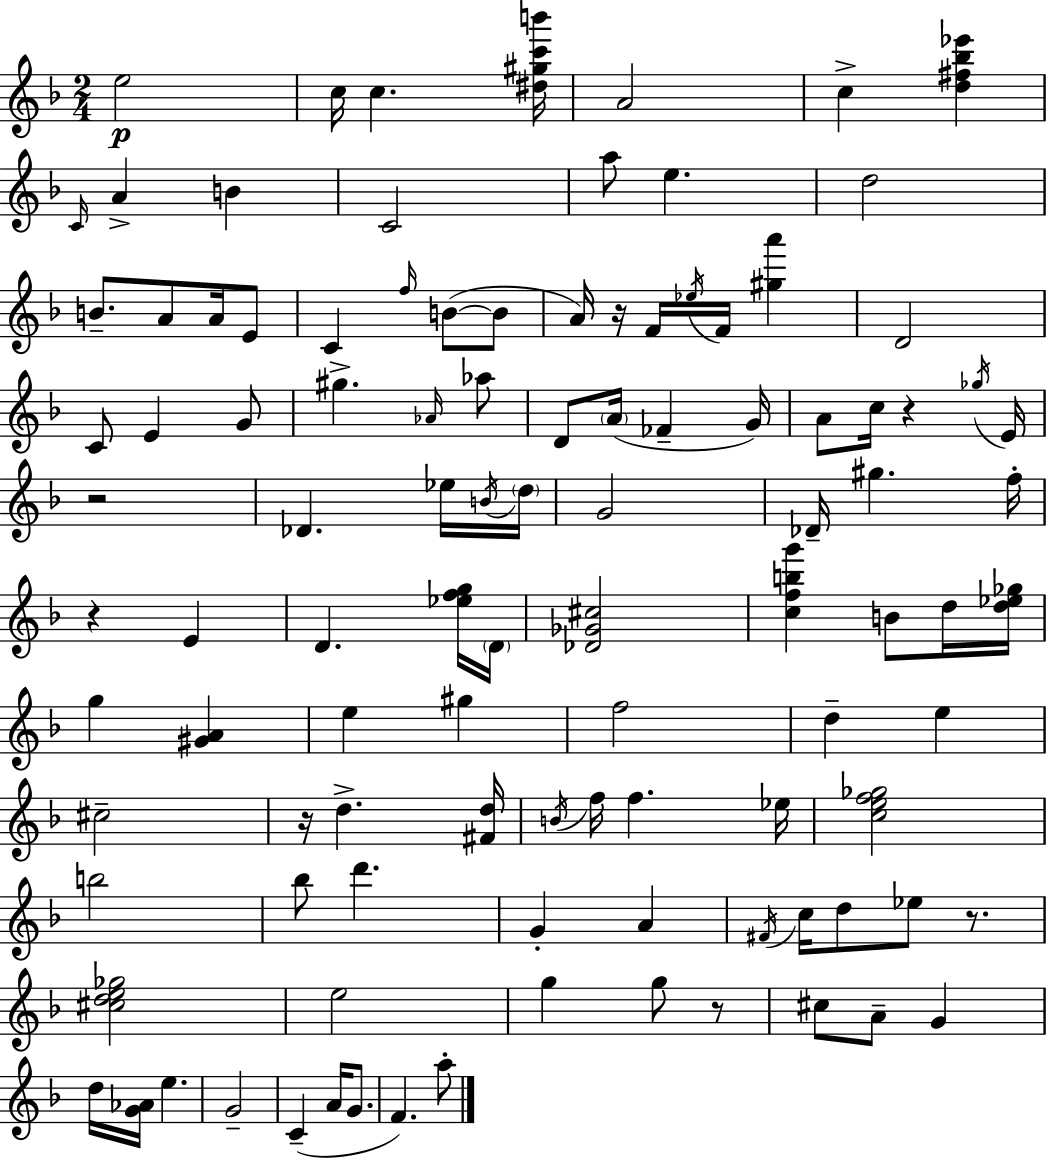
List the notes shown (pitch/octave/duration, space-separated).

E5/h C5/s C5/q. [D#5,G#5,C6,B6]/s A4/h C5/q [D5,F#5,Bb5,Eb6]/q {C4/s} A4/q B4/q C4/h A5/e E5/q. D5/h B4/e. A4/e A4/s E4/e C4/q {F5/s} B4/e B4/e A4/s R/s F4/s {Eb5/s} F4/s [G#5,A6]/q D4/h C4/e E4/q G4/e G#5/q. {Ab4/s} Ab5/e D4/e A4/s Fb4/q G4/s A4/e C5/s R/q {Gb5/s} E4/s R/h Db4/q. Eb5/s {B4/s} D5/s G4/h Db4/s G#5/q. F5/s R/q E4/q D4/q. [Eb5,F5,G5]/s D4/s [Db4,Gb4,C#5]/h [C5,F5,B5,G6]/q B4/e D5/s [D5,Eb5,Gb5]/s G5/q [G#4,A4]/q E5/q G#5/q F5/h D5/q E5/q C#5/h R/s D5/q. [F#4,D5]/s {B4/s} F5/s F5/q. Eb5/s [C5,E5,F5,Gb5]/h B5/h Bb5/e D6/q. G4/q A4/q {F#4/s} C5/s D5/e Eb5/e R/e. [C#5,D5,E5,Gb5]/h E5/h G5/q G5/e R/e C#5/e A4/e G4/q D5/s [G4,Ab4]/s E5/q. G4/h C4/q A4/s G4/e. F4/q. A5/e